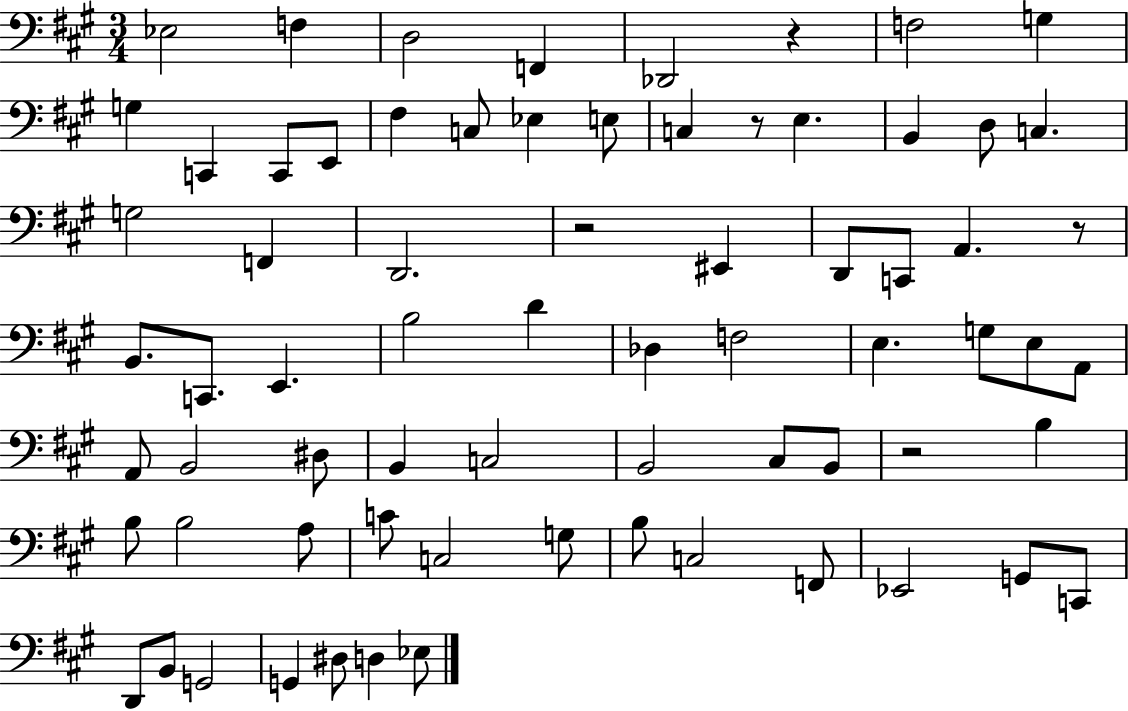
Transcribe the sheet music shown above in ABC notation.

X:1
T:
M:3/4
L:1/8
K:A clef=bass
_E,4 =F,2 | D,4 =F,,2 | _D,,4 z2 | =F,4 =G,2 |
=G,2 =C,,2 =C,, E,, | F,2 =C, _E,2 =E, | =C,2 z E,3 | B,,2 D, =C,3 |
=G,4 =F,,2 | D,,6 | z4 ^E,,2 | D,, =C,, A,,3 z |
B,,3/2 =C,,3/2 E,,3 | B,4 D2 | _D,2 =F,4 | E,3 =G, E, A,, |
A,, B,,4 ^D, | B,,2 =C,4 | B,,4 C, B,, | z4 B,2 |
B, B,4 A, | =C =C,4 =G, | B, =C,4 =F,, | _E,,4 =G,, =C,, |
D,, B,, =G,,4 | =G,,2 ^D, =D,2 _E, |]